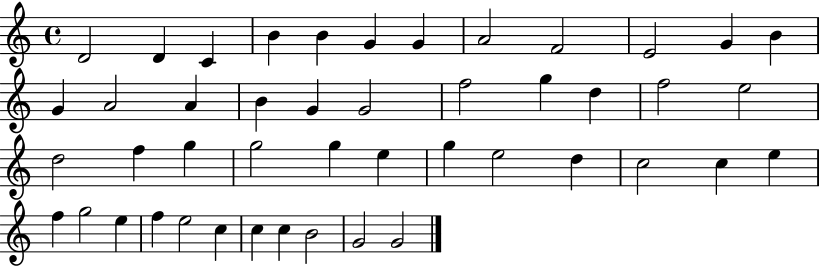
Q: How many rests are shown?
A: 0